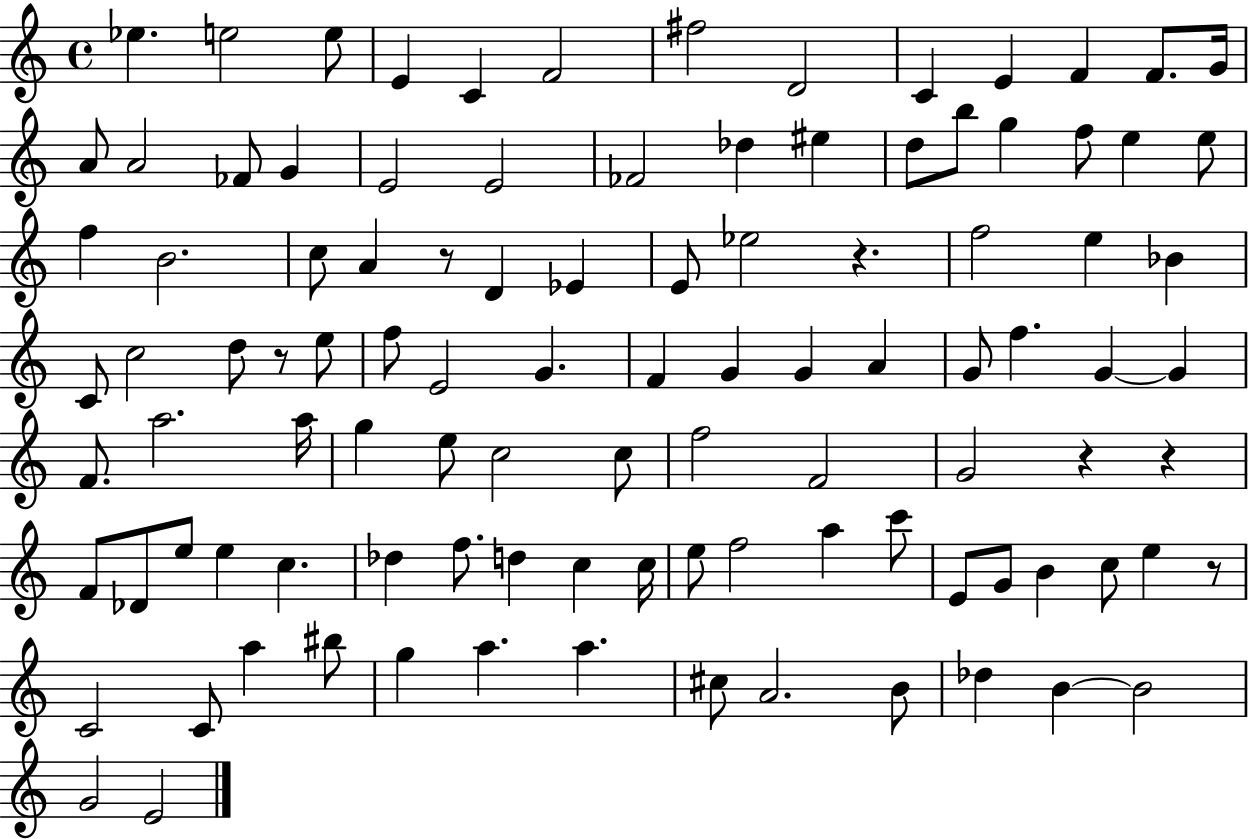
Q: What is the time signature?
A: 4/4